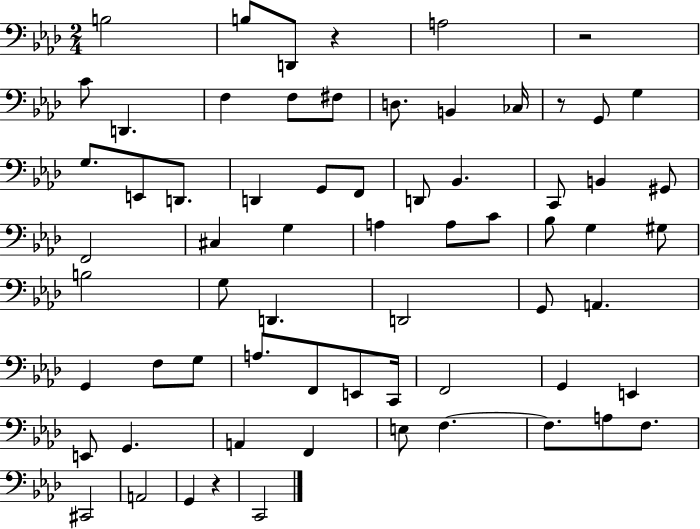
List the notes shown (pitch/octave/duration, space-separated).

B3/h B3/e D2/e R/q A3/h R/h C4/e D2/q. F3/q F3/e F#3/e D3/e. B2/q Cb3/s R/e G2/e G3/q G3/e. E2/e D2/e. D2/q G2/e F2/e D2/e Bb2/q. C2/e B2/q G#2/e F2/h C#3/q G3/q A3/q A3/e C4/e Bb3/e G3/q G#3/e B3/h G3/e D2/q. D2/h G2/e A2/q. G2/q F3/e G3/e A3/e. F2/e E2/e C2/s F2/h G2/q E2/q E2/e G2/q. A2/q F2/q E3/e F3/q. F3/e. A3/e F3/e. C#2/h A2/h G2/q R/q C2/h